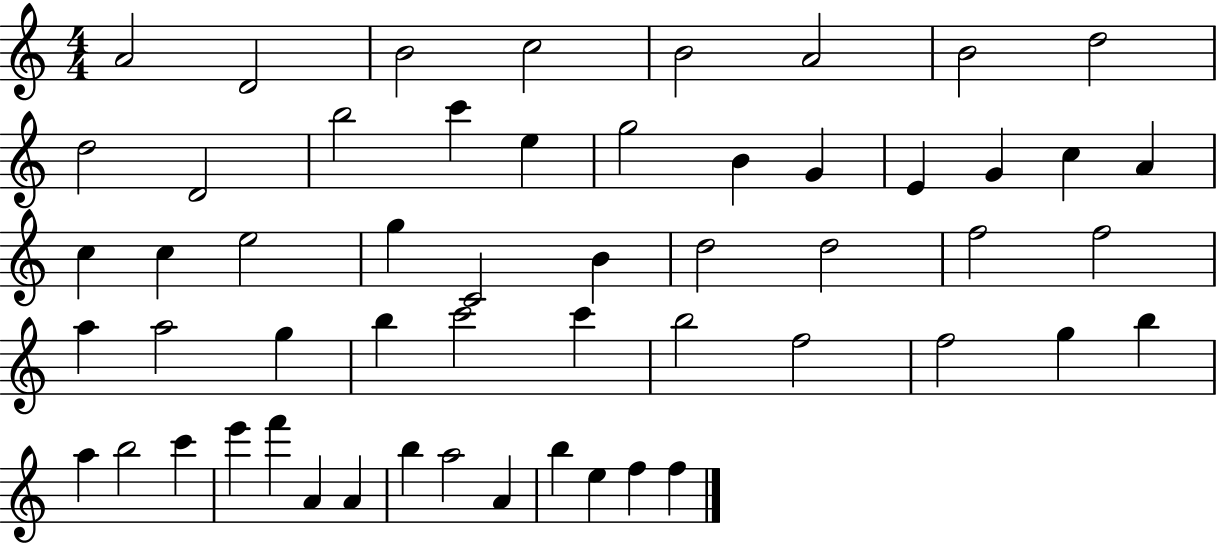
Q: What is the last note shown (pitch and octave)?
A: F5